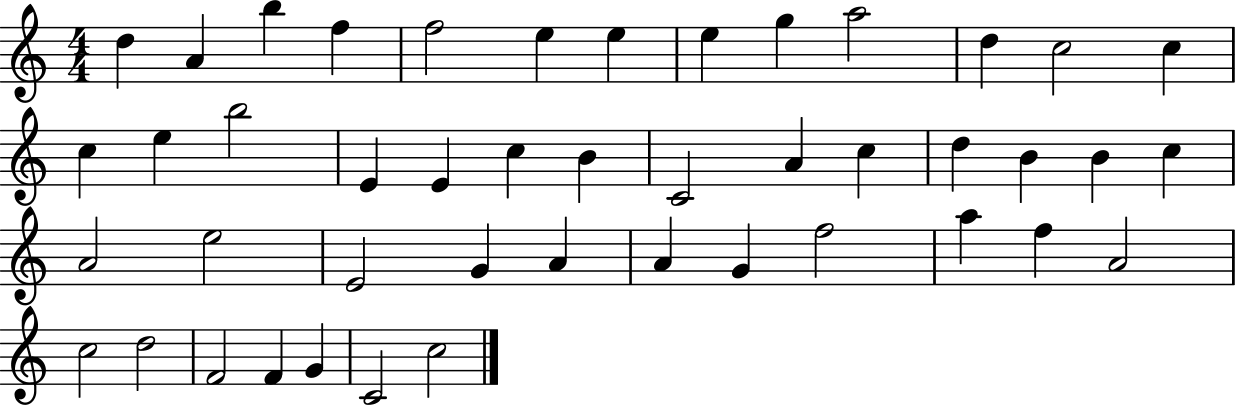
X:1
T:
M:4/4
L:1/8
K:C
d2 A2 b2 f2 | f4 e2 e2 | e2 g2 a4 | d2 c4 c2 |
c2 e2 b4 | E2 E2 c2 B2 | C4 A2 c2 | d2 B2 B2 c2 |
A4 e4 | E4 G2 A2 | A2 G2 f4 | a2 f2 A4 |
c4 d4 | F4 F2 G2 | C4 c4 |]